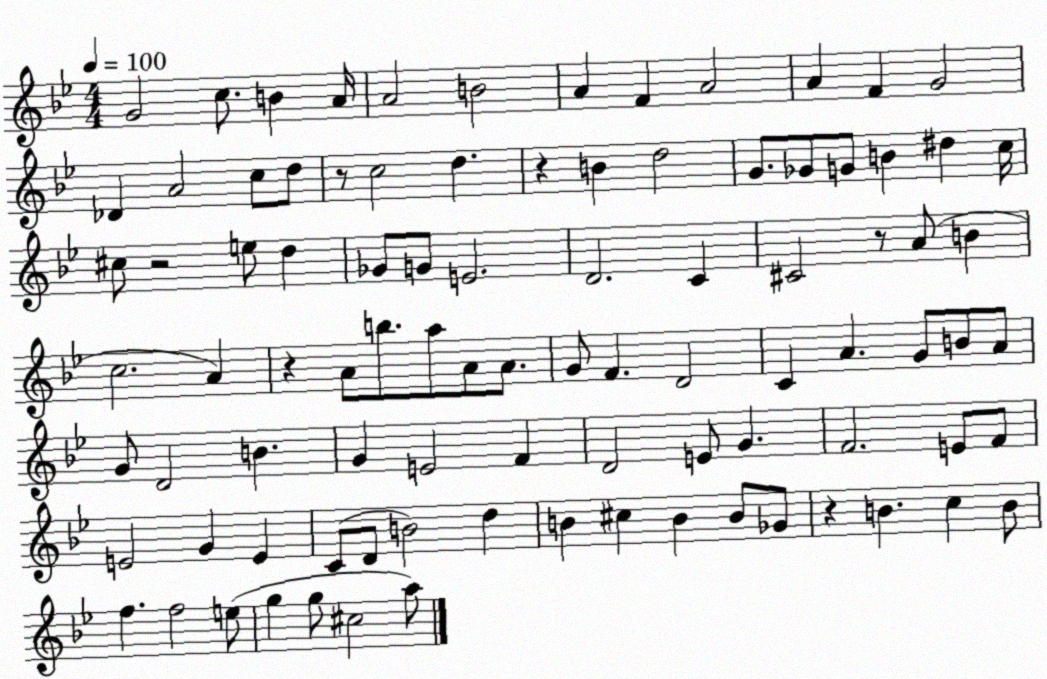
X:1
T:
M:4/4
L:1/8
Q:1/4=100
K:Bb
G4 c3/2 =B2 A/2 | A4 =B4 | A2 F2 A4 | A2 F2 G4 |
_D2 A4 c =d | z c4 d3 | z2 =B2 d4 | G3/2 _G =G =B2 ^d2 c/2 |
^c z4 =e d2 | _G =G =E6 | D6 C2 | ^C4 z (A =B2 |
c6 A2) | z2 A =b3/2 a A A3/2 | G F3 D4 | C2 A3 G =B A |
G D4 =B3 | G2 =E4 F2 | D4 =E G3 | F6 =E F |
=E4 G2 =E2 | (C D =B4) d2 | =B2 ^c2 =B2 =B _G | z2 =B3 c2 =B |
f3 f4 (=e | g2 g ^c4 a) |]